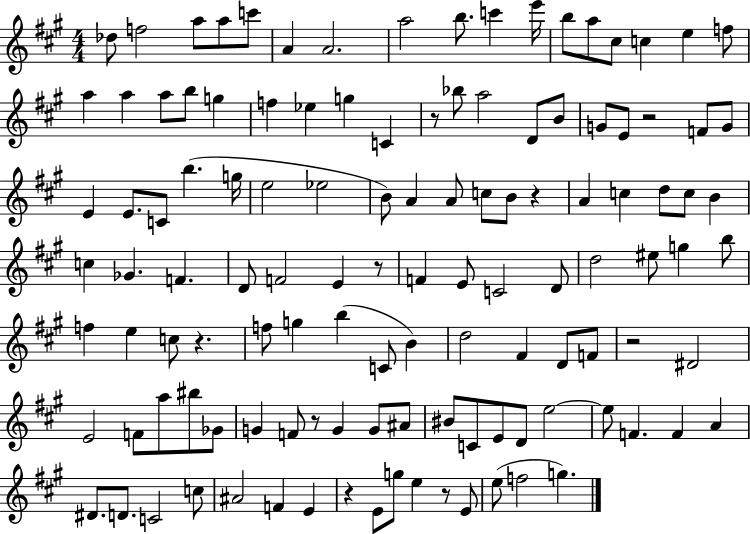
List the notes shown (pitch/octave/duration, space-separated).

Db5/e F5/h A5/e A5/e C6/e A4/q A4/h. A5/h B5/e. C6/q E6/s B5/e A5/e C#5/e C5/q E5/q F5/e A5/q A5/q A5/e B5/e G5/q F5/q Eb5/q G5/q C4/q R/e Bb5/e A5/h D4/e B4/e G4/e E4/e R/h F4/e G4/e E4/q E4/e. C4/e B5/q. G5/s E5/h Eb5/h B4/e A4/q A4/e C5/e B4/e R/q A4/q C5/q D5/e C5/e B4/q C5/q Gb4/q. F4/q. D4/e F4/h E4/q R/e F4/q E4/e C4/h D4/e D5/h E#5/e G5/q B5/e F5/q E5/q C5/e R/q. F5/e G5/q B5/q C4/e B4/q D5/h F#4/q D4/e F4/e R/h D#4/h E4/h F4/e A5/e B#5/e Gb4/e G4/q F4/e R/e G4/q G4/e A#4/e B#4/e C4/e E4/e D4/e E5/h E5/e F4/q. F4/q A4/q D#4/e. D4/e. C4/h C5/e A#4/h F4/q E4/q R/q E4/e G5/e E5/q R/e E4/e E5/e F5/h G5/q.